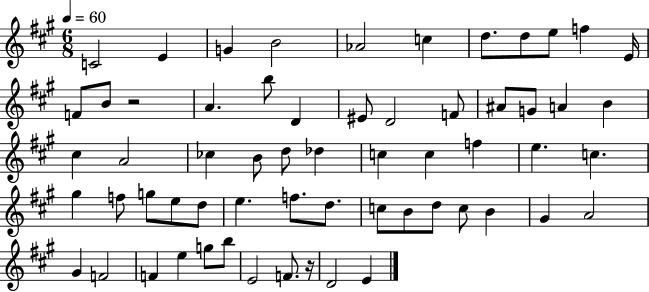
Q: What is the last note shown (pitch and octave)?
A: E4